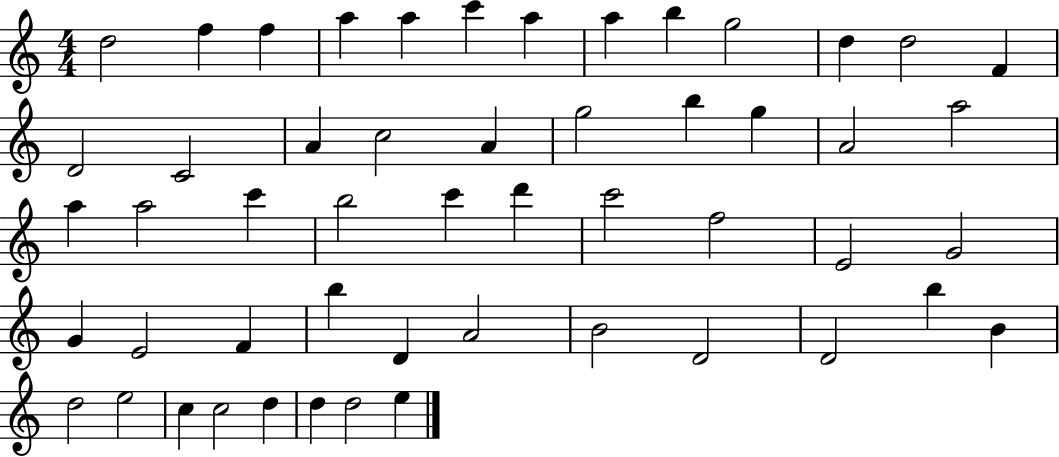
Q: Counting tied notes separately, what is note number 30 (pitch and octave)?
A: C6